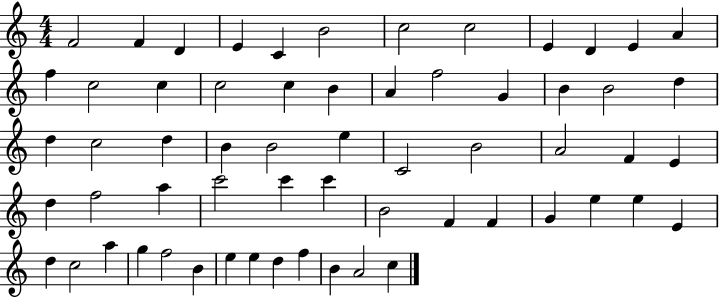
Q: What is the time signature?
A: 4/4